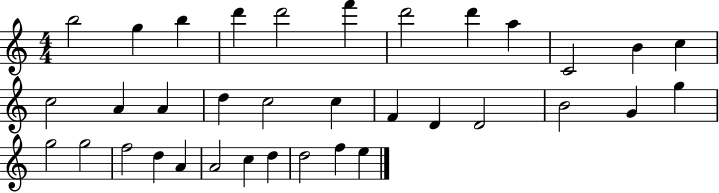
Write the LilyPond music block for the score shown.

{
  \clef treble
  \numericTimeSignature
  \time 4/4
  \key c \major
  b''2 g''4 b''4 | d'''4 d'''2 f'''4 | d'''2 d'''4 a''4 | c'2 b'4 c''4 | \break c''2 a'4 a'4 | d''4 c''2 c''4 | f'4 d'4 d'2 | b'2 g'4 g''4 | \break g''2 g''2 | f''2 d''4 a'4 | a'2 c''4 d''4 | d''2 f''4 e''4 | \break \bar "|."
}